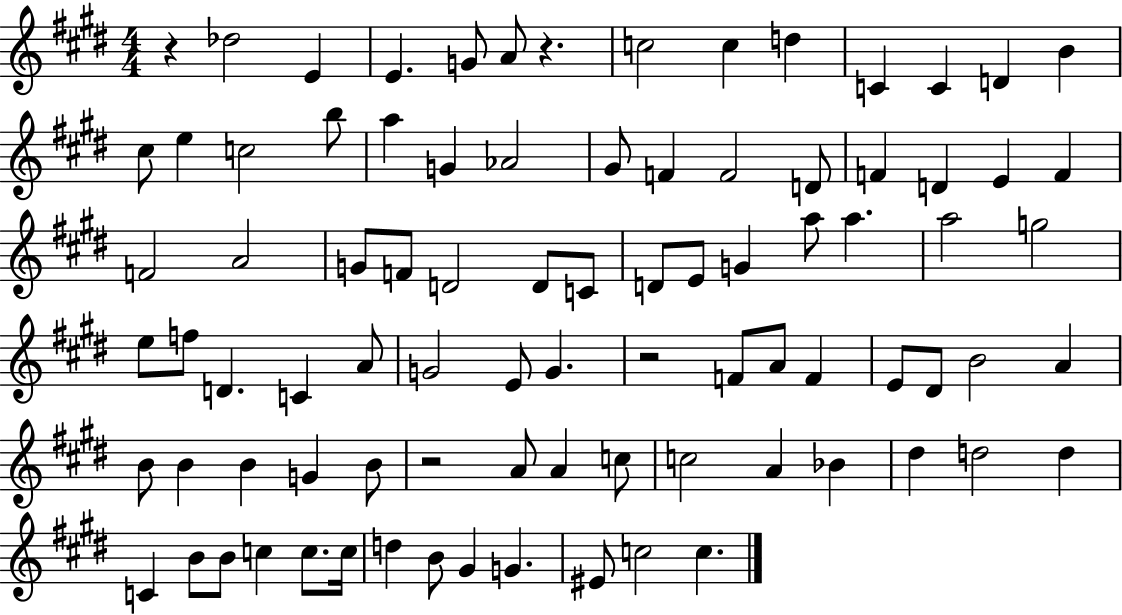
X:1
T:
M:4/4
L:1/8
K:E
z2 _d4 E2 | E3 =G A z3 | =c4 =c2 =d2 | =C2 =C2 =D2 B2 |
c e2 =c4 b | a2 =G2 _A4 | G =F2 =F4 =D | =F2 =D2 E2 =F2 |
=F4 A4 | =G =F =D4 =D =C | =D E =G2 a a3 | a4 =g4 |
e =f =D3 =C2 A | =G4 E =G3 | z4 =F A =F2 | E D B4 A2 |
B B2 B2 =G2 B | z4 A A2 =c | =c4 A2 _B2 | d2 =d4 =d2 |
=C2 B B =c2 =c3/2 =c/2 | =d2 B G2 =G3 | ^E =c4 =c3 |]